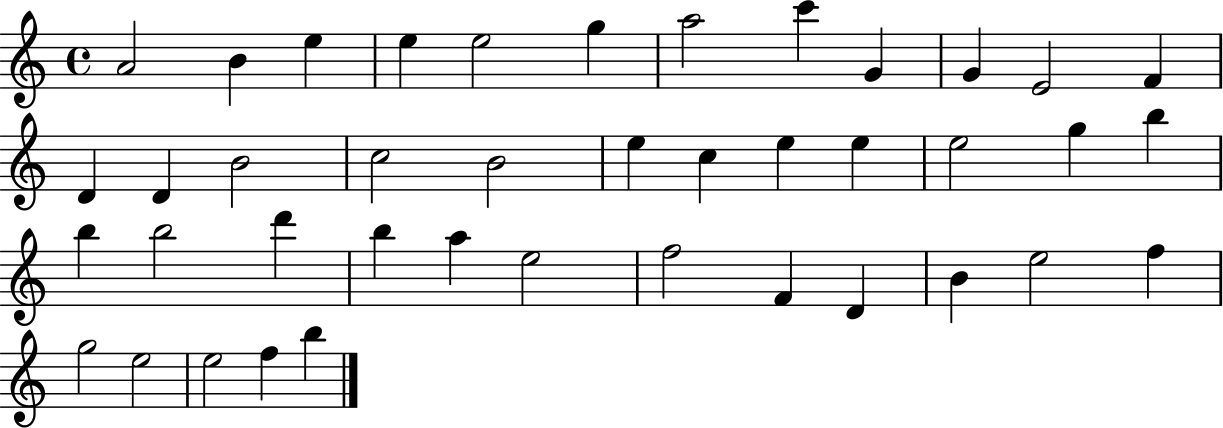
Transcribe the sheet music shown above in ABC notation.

X:1
T:
M:C
L:1/8
K:C
A4 B2 e2 | e2 e4 g2 | a4 c'2 G2 | G2 E4 F2 |
D2 D2 B4 | c4 B4 | e2 c2 e2 e2 | e4 g2 b2 |
b2 b4 d'2 | b2 a2 e4 | f4 F2 D2 | B2 e4 f2 |
g4 e4 | e4 f2 b2 |]